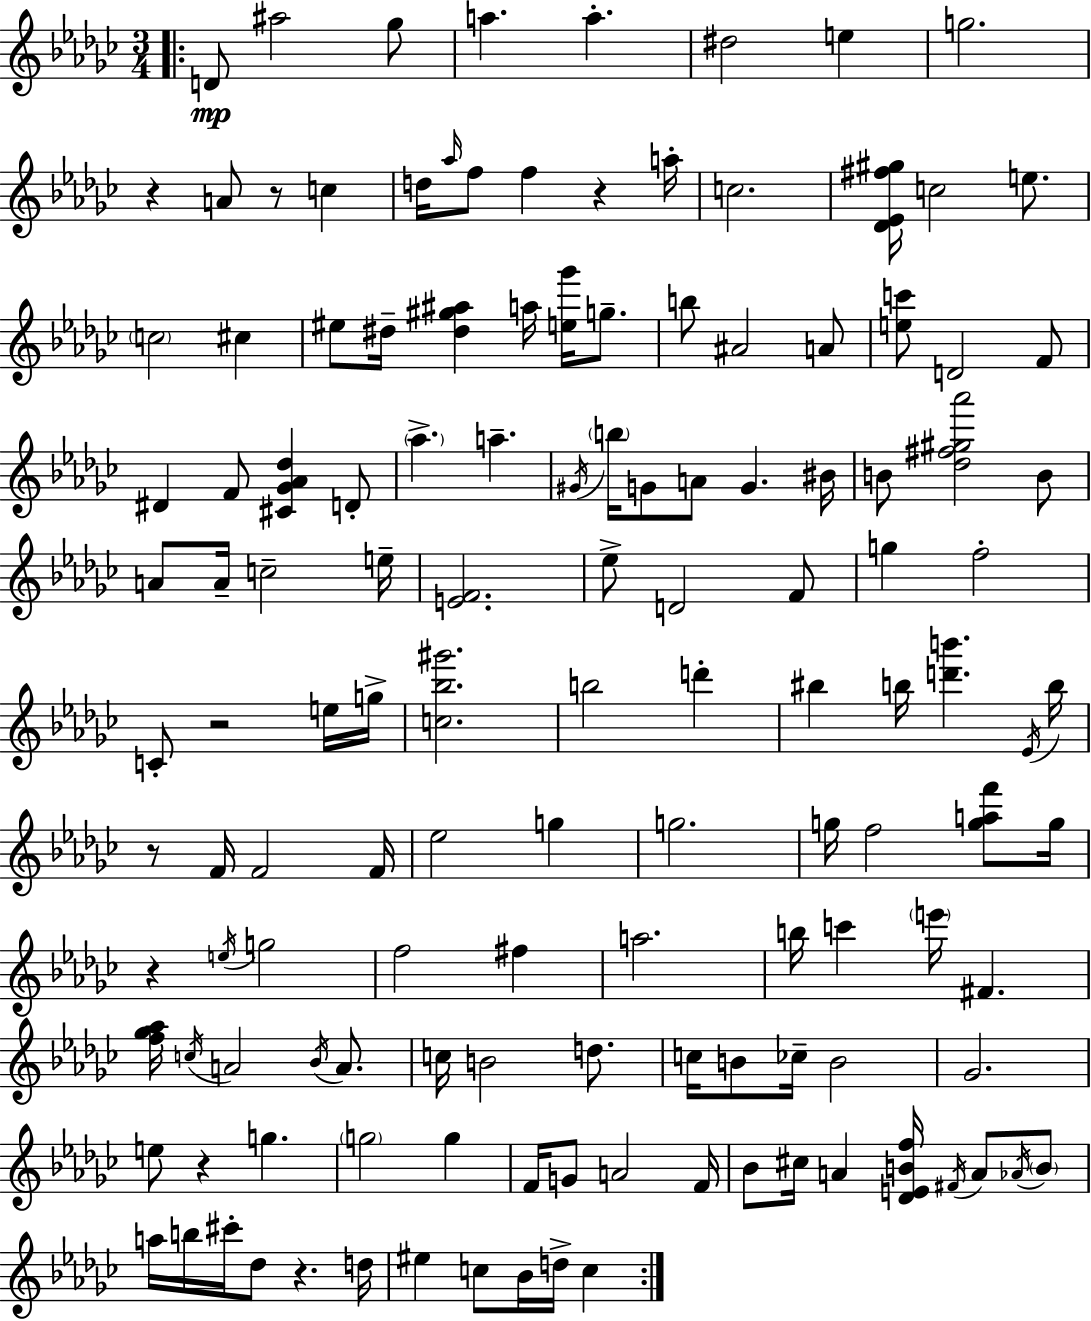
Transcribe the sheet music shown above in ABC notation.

X:1
T:
M:3/4
L:1/8
K:Ebm
|: !mp!=D ^a4 g | =a3 .=a3 | ^d4 =e2 | =g6 |
z2 =A z =c2 | =d/2 {a/2} f f2 z2 .=a/2 | =c6 | [DE^f^g]/2 =c4 =e3/2 |
=c4 ^c2 | ^e !tenuto!^d/2 [^d^g^a]2 =a/2 [=e_g']/2 !tenuto!=g3/2 | =b ^A4 =A | [=e=c'] =D4 F |
^D2 F [^CGA_d]2 .=D | !accent!a3 !tenuto!=a3 | {/^G/2} =b/2 =G =A =G3 ^B/2 | =B [d^f^ga']4 =B |
=A !tenuto!=A/2 !tenuto!=c4 !tenuto!=e/2 | [=EF]6 | !accent!e =D4 F | =g2 .f4 |
.=C z4 =e/2 !accent!=g/2 | [=cb^g']6 | =b4 .=d'2 | ^b2 =b/2 [=d'=b']3 {/E/2} =b/2 |
z F/2 F4 F/2 | e4 =g2 | =g6 | =g/2 f4 [=g=af'] =g/2 |
z2 {/=e/2} =g4 | f4 ^f2 | =a6 | =b/2 =c'2 =e'/2 ^F3 |
[fga]/2 {/=c/2} =A4 {/B/2} =A3/2 | =c/2 =B4 =d3/2 | =c/2 =B !tenuto!_c/2 =B4 | G6 |
=e z2 =g3 | =g4 =g2 | F/2 =G =A4 F/2 | B ^c/2 =A2 [D=E=Bf]/2 {/^F/2} =A {/_A/2} =B |
=a/2 =b/2 .^c'/2 d z3 =d/2 | ^e2 =c B/2 !accent!=d/2 =c2 :|